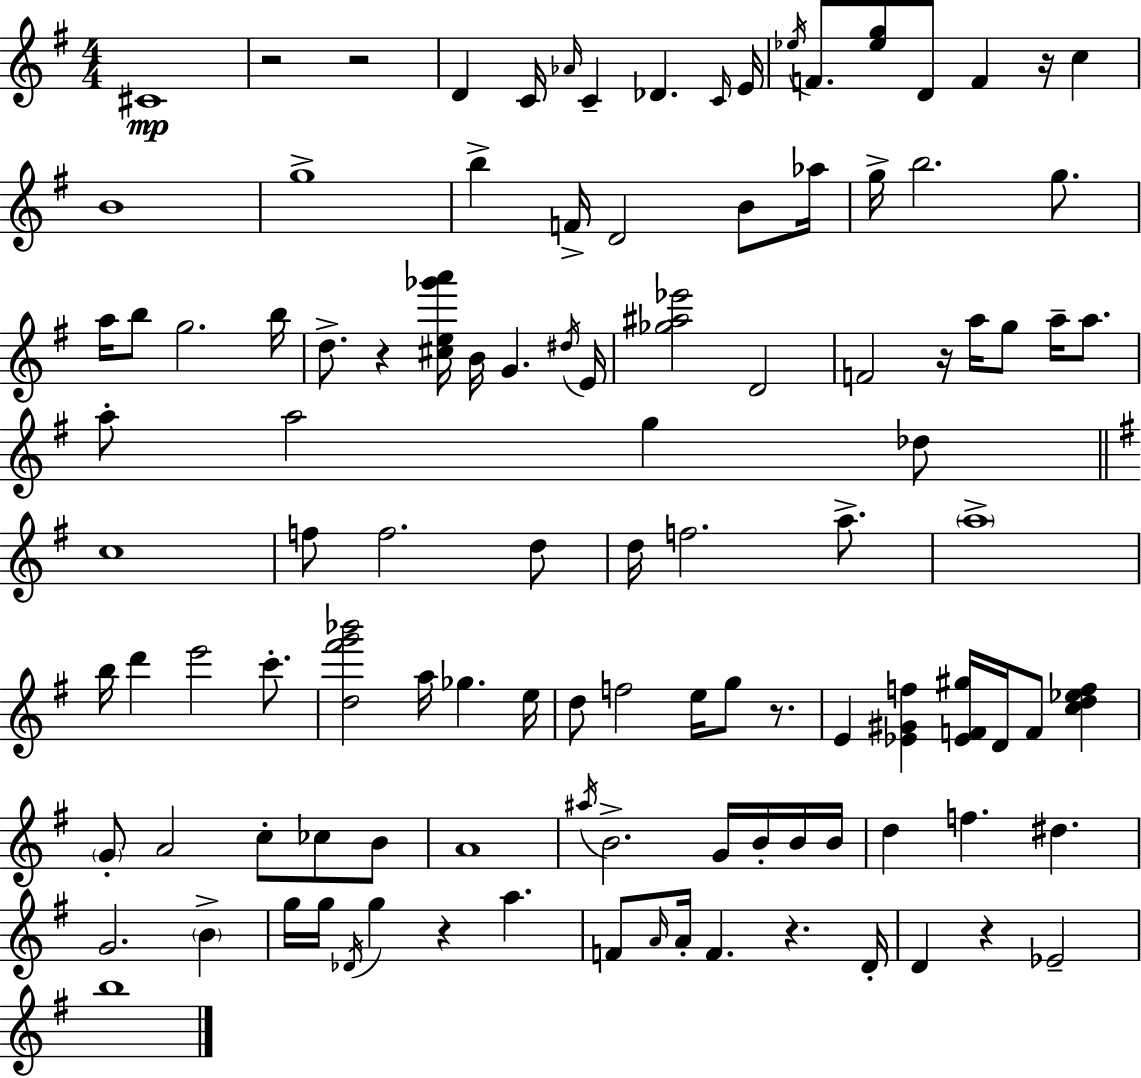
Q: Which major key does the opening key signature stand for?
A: G major